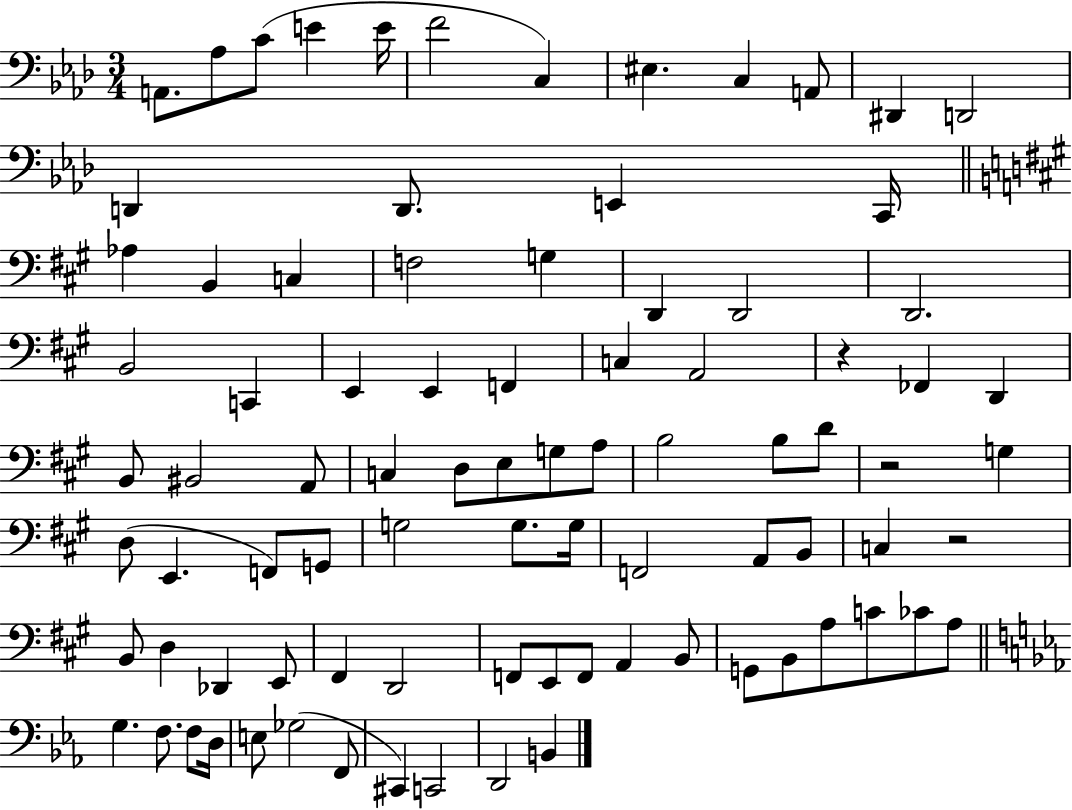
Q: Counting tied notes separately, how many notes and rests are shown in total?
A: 87